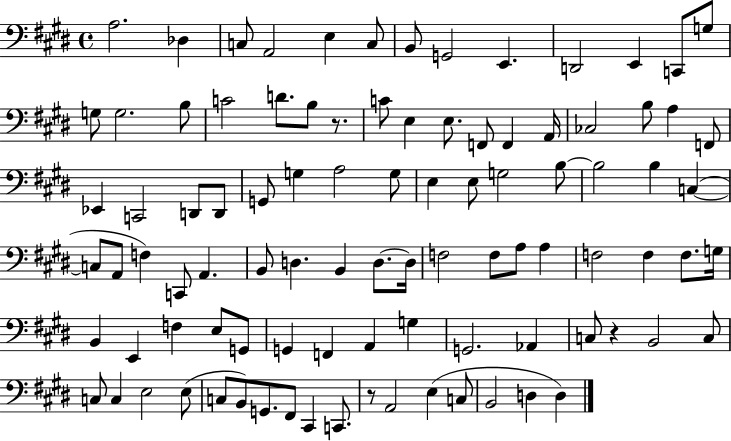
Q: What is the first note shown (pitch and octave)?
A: A3